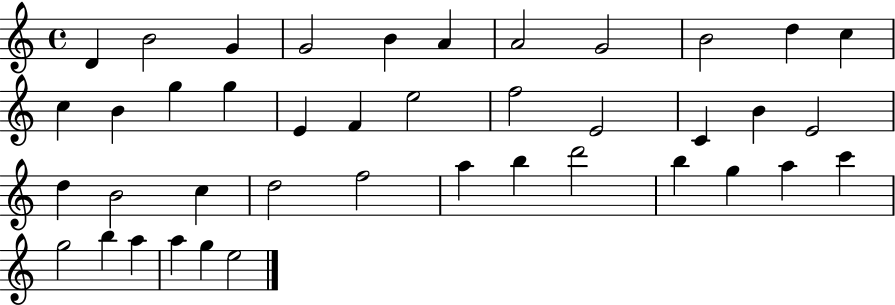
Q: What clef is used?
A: treble